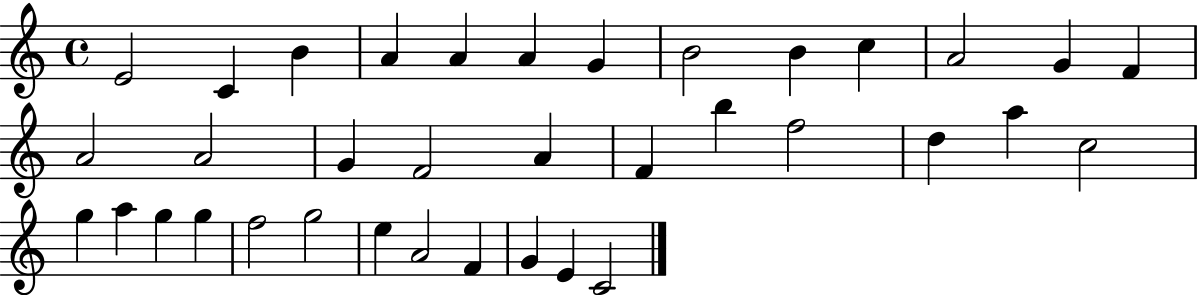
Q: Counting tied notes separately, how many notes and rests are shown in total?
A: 36